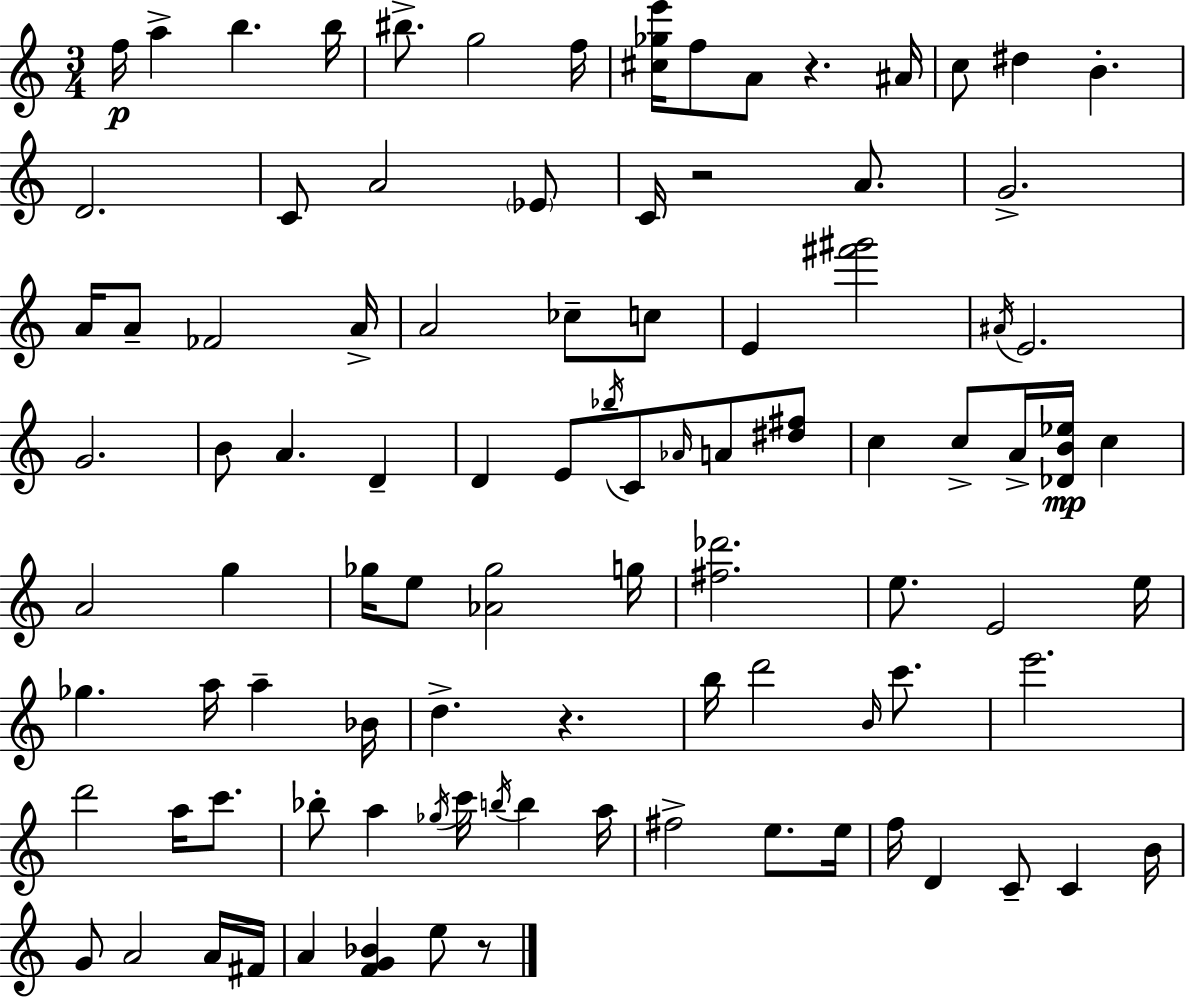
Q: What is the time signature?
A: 3/4